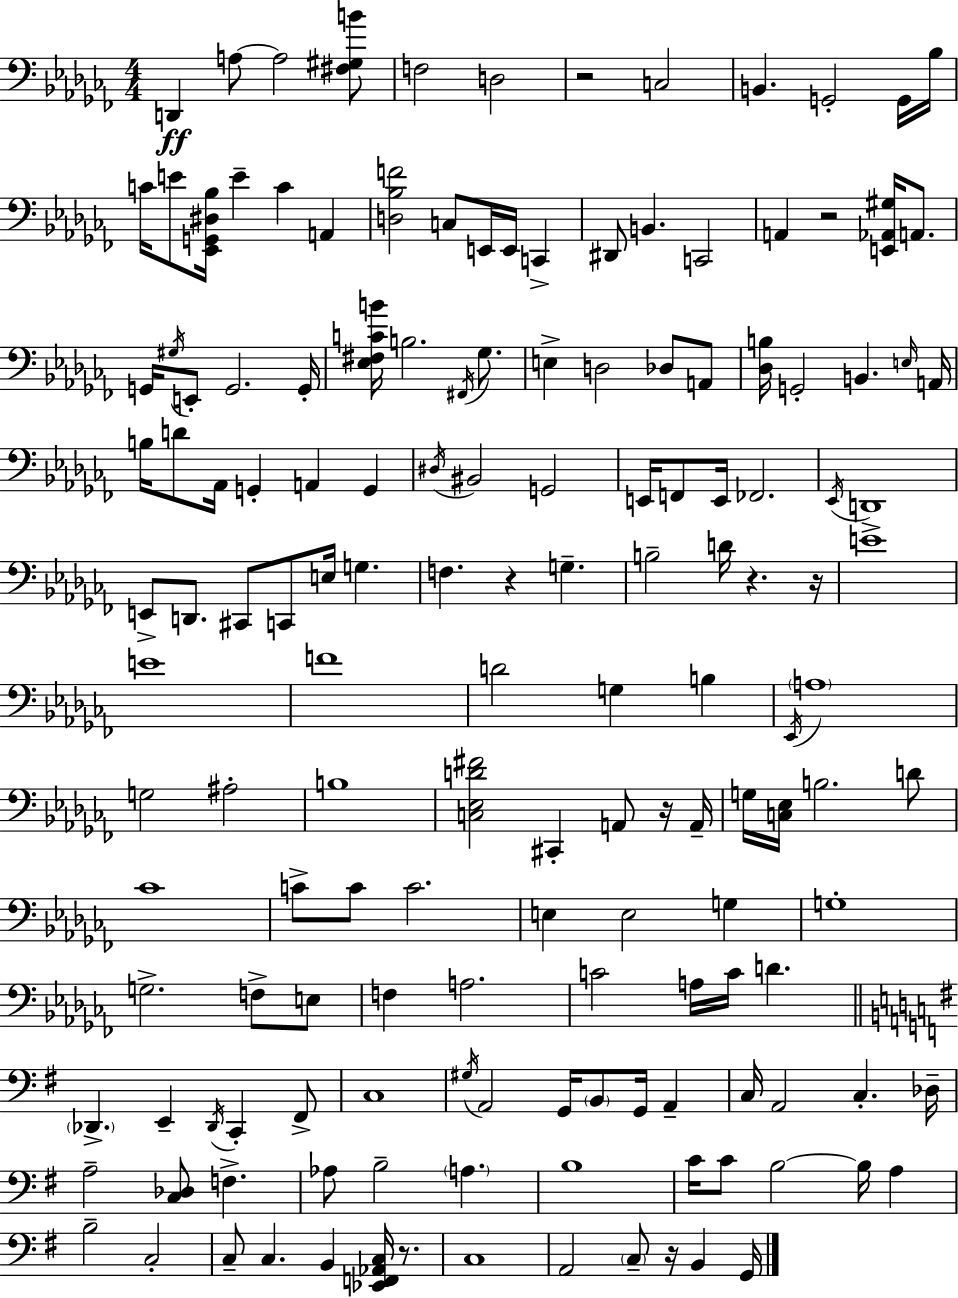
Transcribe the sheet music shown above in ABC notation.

X:1
T:
M:4/4
L:1/8
K:Abm clef=bass
!ff!=D,,2 =A,- =A,4 [^F,^G,=B] | =F,4 =D,4 | z4 =C,4 | =B,,3 .=G,,4 =G,,/2 _B,/2 |
=C/2 =E [_E,,=G,,^D,B,]/2 !tenuto!=E2 =C2 =A,,2 | [=D,B,=F]4 =C, =E,,/2 =E,,/2 !accent!=C,,2 | ^D,, =B,,3 =C,,4 | =A,,2 z4 [=E,,_A,,^G,]/2 =A,,3/2 |
=G,,/2 {/^G,/2} .=E,, =G,,6 .=G,,/2 | [E,^F,=C=B]/2 =B,6 {/^F,,/2} G,3/2 | !accent!=E,2 =D,4 _D, =A,, | [D,=B,]/2 .=G,,4 =B,,3 {=E,/2} =A,,/2 |
=B,/2 =D A,,/2 .=G,,2 =A,,2 =G,,2 | {/^D,/2} ^B,,4 =G,,4 | =E,,/2 =F,, =E,,/2 _F,,6 | {/E,,/2} =D,,8 |
!accent!=E,, =D,,3/2 ^C,, =C,, =E,/2 =G,3 | =F,3 z2 !tenuto!=G,3 | !tenuto!=B,4 =D/2 z3 z/2 | !accent!=E8 |
=E8 | =F8 | =D4 =G,2 =B,2 | {/E,,/2} =A,8 |
=G,4 .^A,4 | =B,8 | [=C,E,=D^F]4 .^C,,2 =A,, z/2 !tenuto!=A,,/2 | =G,/2 [=C,E,]/2 =B,6 =D |
C8 | !accent!=C =C =C6 | =E,2 =E,4 =G,2 | .=G,8 |
!accent!=G,6 !accent!=F, =E, | =F,2 =A,6 | =C4 =A,/2 =C/2 =D3 ||
K:G clef=bass
!accent!_D,,3 !tenuto!E,,2 {/_D,,/2} .C,,2 !accent!F,, | C,8 | {/^G,/2} A,,4 =G,,/2 B,, =G,,/2 !tenuto!A,,2 | C,/2 A,,4 .C,3 !tenuto!_D,/2 |
!tenuto!A,4 [C,_D,] !accent!=F,3 | _A, !tenuto!B,4 =A,3 | B,8 | C/2 C B,4- B,/2 A,2 |
!tenuto!B,4 .C,4 | !tenuto!C, C,3 B,,2 [_E,,=F,,_A,,C,]/2 z3/2 | C,8 | A,,4 !tenuto!C, z/2 B,,2 G,,/2 |]